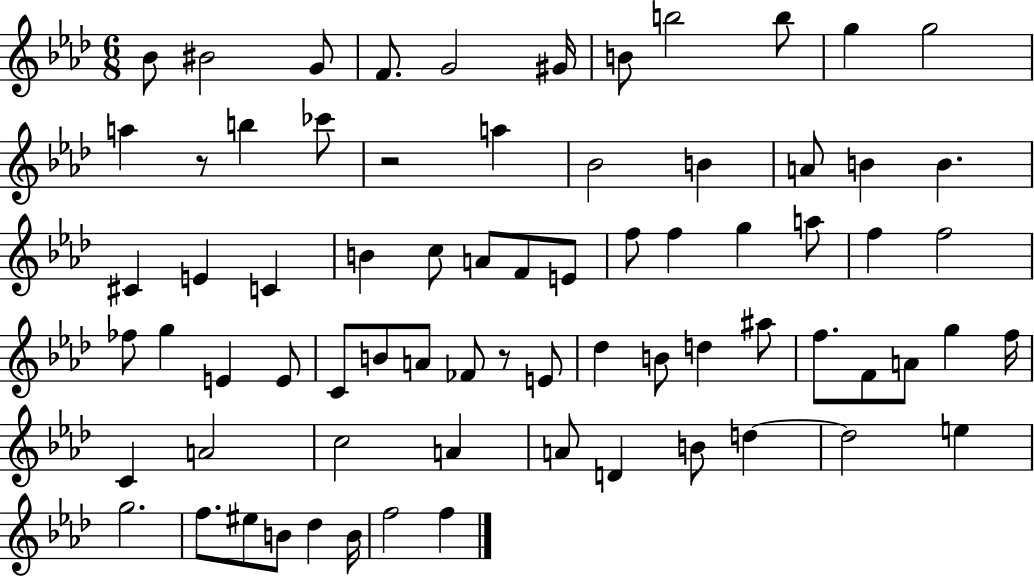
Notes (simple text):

Bb4/e B#4/h G4/e F4/e. G4/h G#4/s B4/e B5/h B5/e G5/q G5/h A5/q R/e B5/q Cb6/e R/h A5/q Bb4/h B4/q A4/e B4/q B4/q. C#4/q E4/q C4/q B4/q C5/e A4/e F4/e E4/e F5/e F5/q G5/q A5/e F5/q F5/h Fb5/e G5/q E4/q E4/e C4/e B4/e A4/e Fb4/e R/e E4/e Db5/q B4/e D5/q A#5/e F5/e. F4/e A4/e G5/q F5/s C4/q A4/h C5/h A4/q A4/e D4/q B4/e D5/q D5/h E5/q G5/h. F5/e. E#5/e B4/e Db5/q B4/s F5/h F5/q